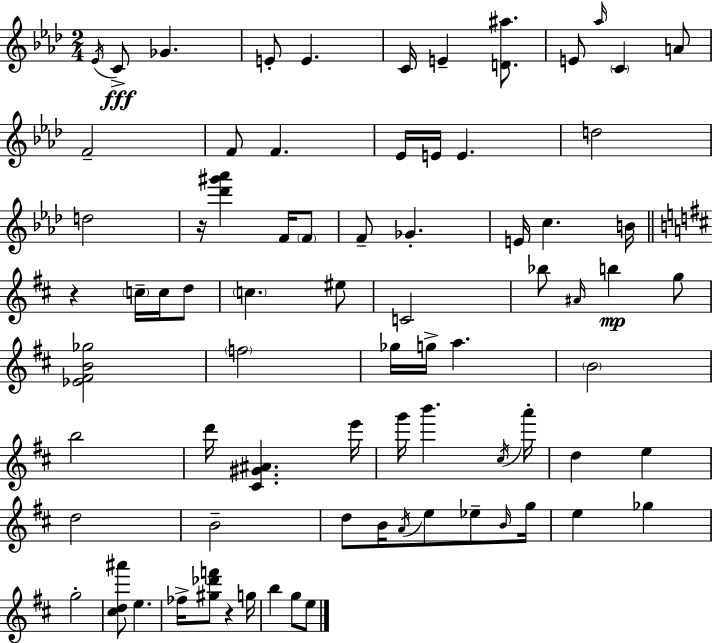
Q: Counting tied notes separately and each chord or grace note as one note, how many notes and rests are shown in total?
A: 77